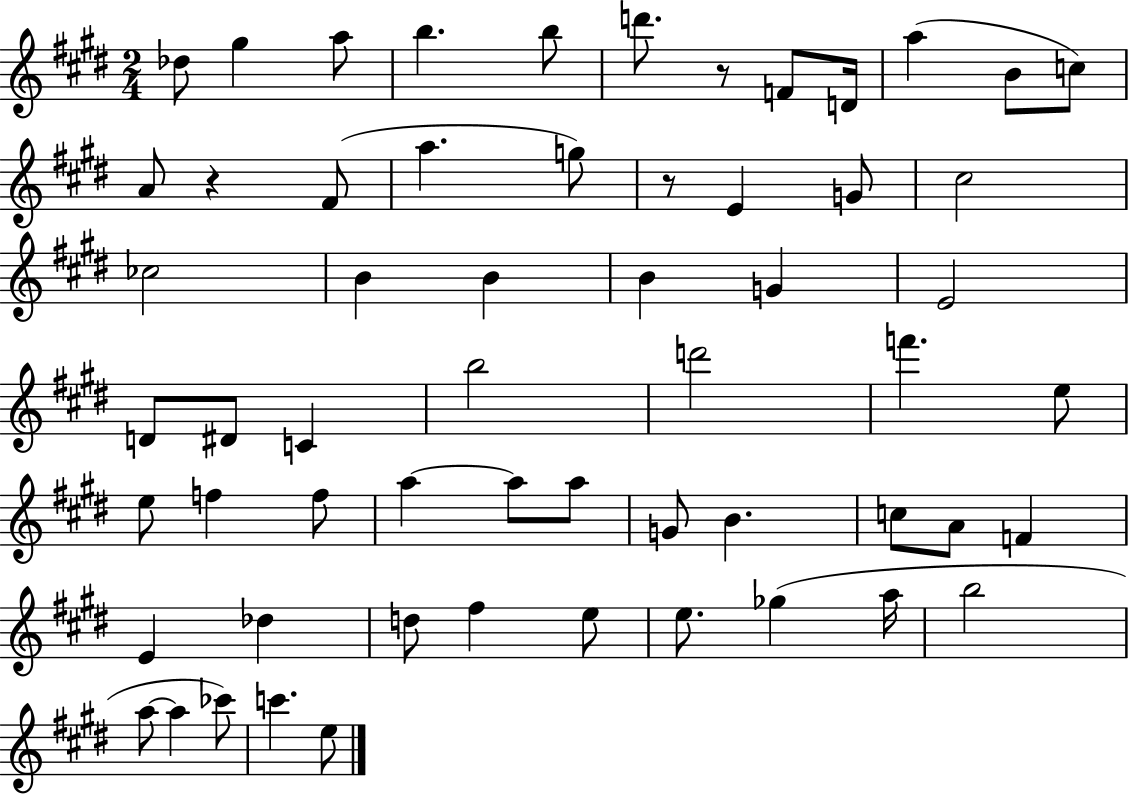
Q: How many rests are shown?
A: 3